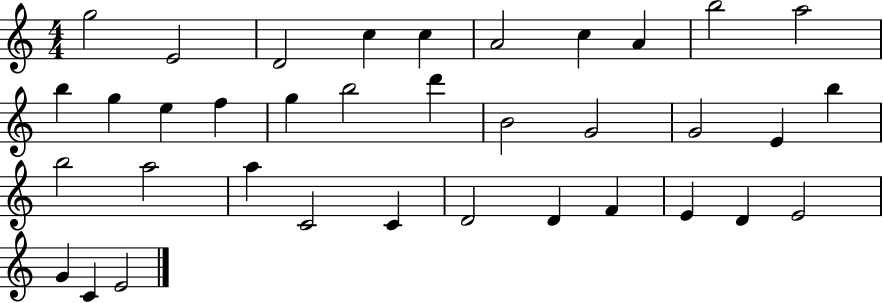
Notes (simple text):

G5/h E4/h D4/h C5/q C5/q A4/h C5/q A4/q B5/h A5/h B5/q G5/q E5/q F5/q G5/q B5/h D6/q B4/h G4/h G4/h E4/q B5/q B5/h A5/h A5/q C4/h C4/q D4/h D4/q F4/q E4/q D4/q E4/h G4/q C4/q E4/h